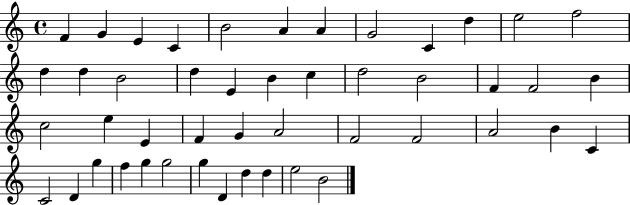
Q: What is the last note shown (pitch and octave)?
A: B4